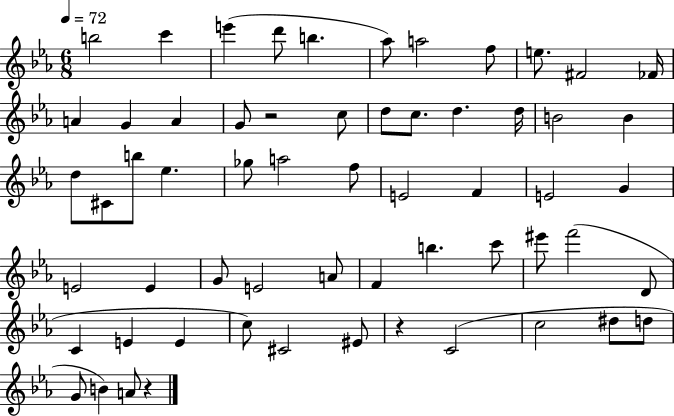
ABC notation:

X:1
T:
M:6/8
L:1/8
Q:1/4=72
K:Eb
=b4 c'2 | (=e'2 d' =b3 | a) =a4 f | =e3/2 ^F4 _F/2 |
=A2 G2 =A2 | G z4 c | d c3/2 d3 d/2 | =B4 =B2 |
d ^C =b e3 | _g =a4 f | =E4 F2 | =E4 G2 |
=E4 =E2 | G =E4 =A | F2 =b3 c' | ^e' (f'4 D |
C2 =E2 =E2 | c) ^C4 ^E | z2 (C4 | c4 ^d =d |
G =B2) =A z2 |]